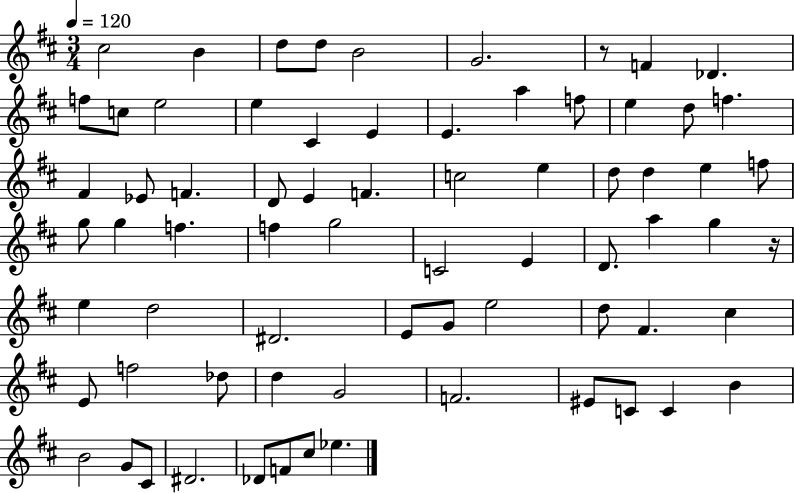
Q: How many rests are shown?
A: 2